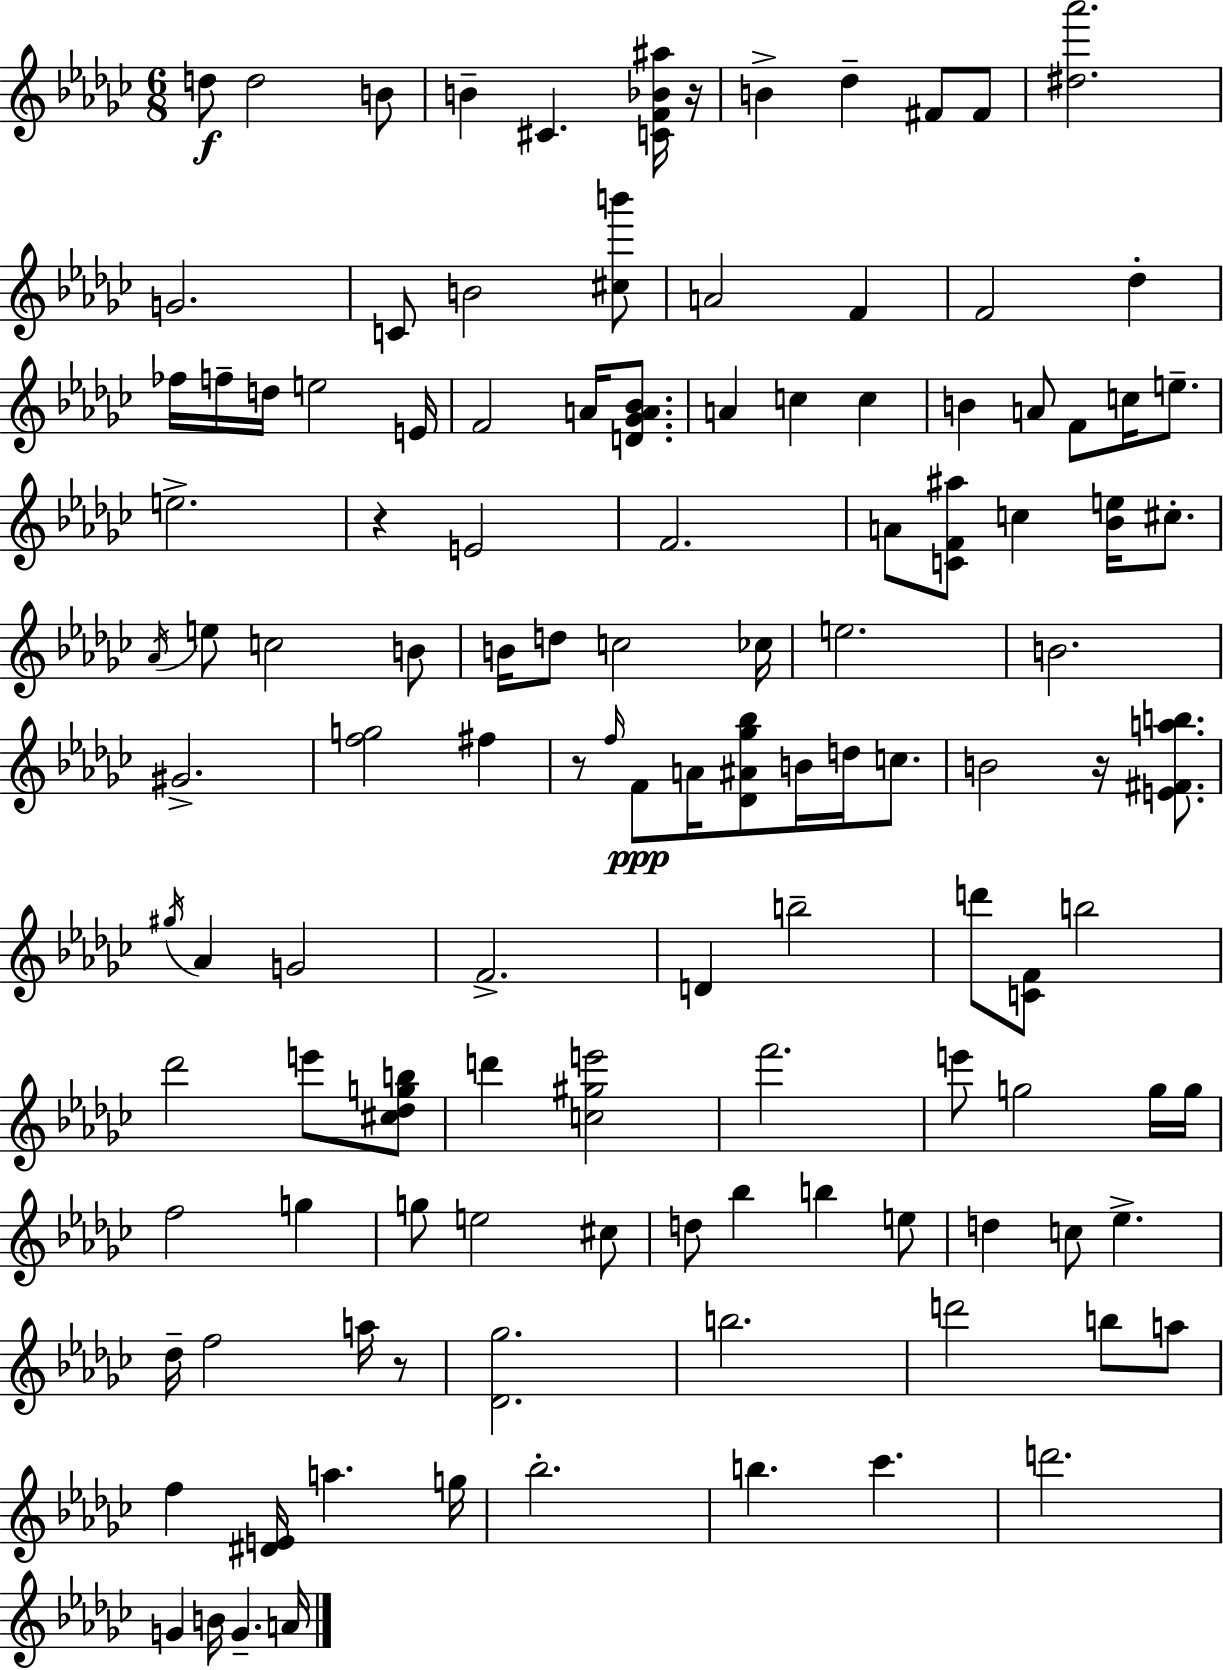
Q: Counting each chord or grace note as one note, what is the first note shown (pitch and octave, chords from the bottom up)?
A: D5